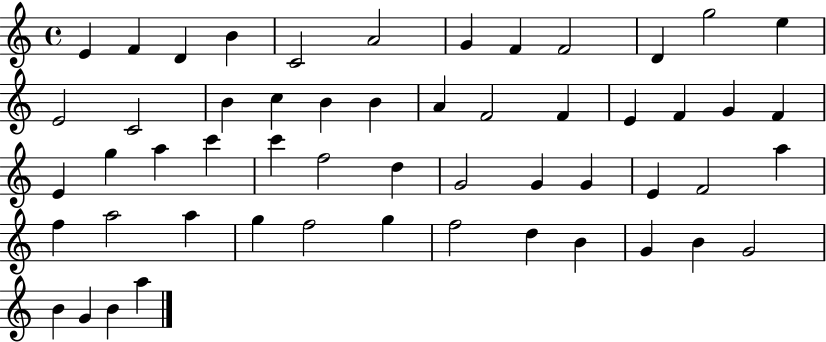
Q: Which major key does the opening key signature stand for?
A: C major